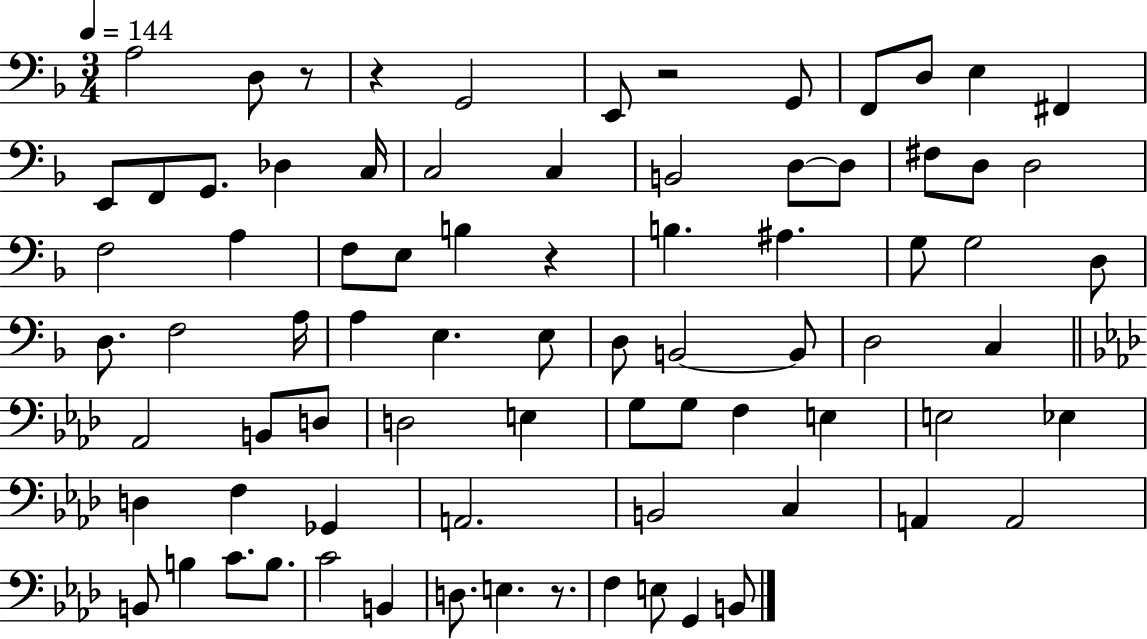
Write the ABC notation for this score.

X:1
T:
M:3/4
L:1/8
Q:1/4=144
K:F clef=bass
A,4 D, z | z2 G,,4 | E,, z4 G,, | F,, D, E,2 ^F,,2 |
E,, F,, G,,3/2 _D,2 C,/2 | C,4 C,2 | =B,,4 D,- D, | ^F, D, D,4 |
F,4 A,2 | F, E, =B,2 z2 | =B,3 ^A,3 | G, G,4 D, |
D,3/2 F,4 A,/2 | A,2 E,3 E, | D, =B,,4- =B,, | D,4 C,2 ||
K:Ab clef=bass
A,,4 =B,, =D, | =D,4 =E,2 | G, G, F,2 =E,2 | =E,4 _E,2 |
=D,2 F,2 _G,,2 | =A,,6 | =B,,4 C,2 | =A,,2 =A,,4 |
=B,, =B,2 C3/2 =B,3/2 | C4 =B,,2 | =D,3/2 =E,3 z3/2 | F,2 =E, G,,2 =B,, |]